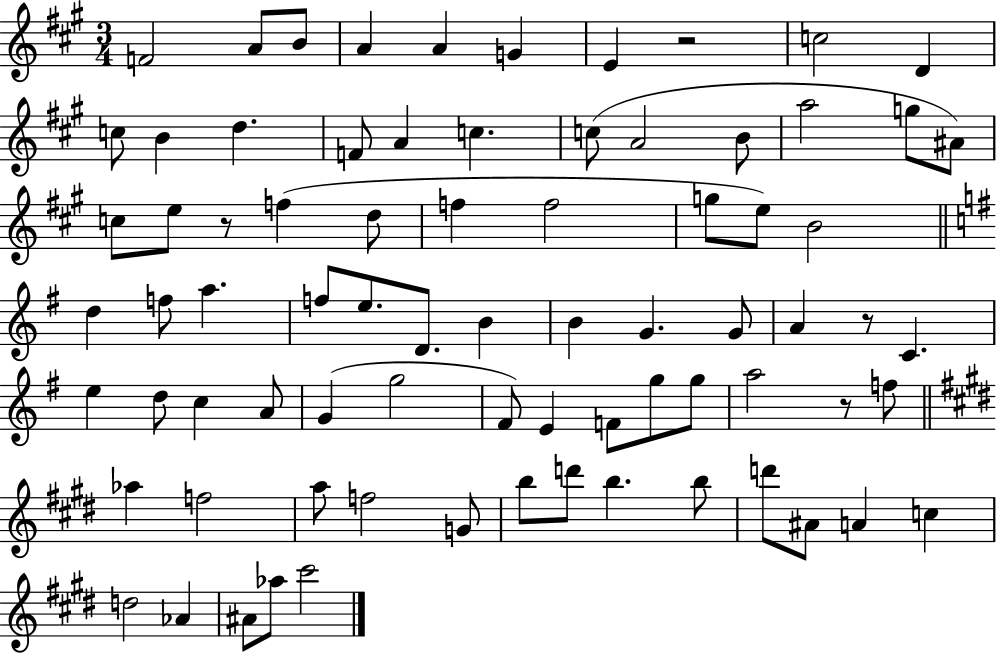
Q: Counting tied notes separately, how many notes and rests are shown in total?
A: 77